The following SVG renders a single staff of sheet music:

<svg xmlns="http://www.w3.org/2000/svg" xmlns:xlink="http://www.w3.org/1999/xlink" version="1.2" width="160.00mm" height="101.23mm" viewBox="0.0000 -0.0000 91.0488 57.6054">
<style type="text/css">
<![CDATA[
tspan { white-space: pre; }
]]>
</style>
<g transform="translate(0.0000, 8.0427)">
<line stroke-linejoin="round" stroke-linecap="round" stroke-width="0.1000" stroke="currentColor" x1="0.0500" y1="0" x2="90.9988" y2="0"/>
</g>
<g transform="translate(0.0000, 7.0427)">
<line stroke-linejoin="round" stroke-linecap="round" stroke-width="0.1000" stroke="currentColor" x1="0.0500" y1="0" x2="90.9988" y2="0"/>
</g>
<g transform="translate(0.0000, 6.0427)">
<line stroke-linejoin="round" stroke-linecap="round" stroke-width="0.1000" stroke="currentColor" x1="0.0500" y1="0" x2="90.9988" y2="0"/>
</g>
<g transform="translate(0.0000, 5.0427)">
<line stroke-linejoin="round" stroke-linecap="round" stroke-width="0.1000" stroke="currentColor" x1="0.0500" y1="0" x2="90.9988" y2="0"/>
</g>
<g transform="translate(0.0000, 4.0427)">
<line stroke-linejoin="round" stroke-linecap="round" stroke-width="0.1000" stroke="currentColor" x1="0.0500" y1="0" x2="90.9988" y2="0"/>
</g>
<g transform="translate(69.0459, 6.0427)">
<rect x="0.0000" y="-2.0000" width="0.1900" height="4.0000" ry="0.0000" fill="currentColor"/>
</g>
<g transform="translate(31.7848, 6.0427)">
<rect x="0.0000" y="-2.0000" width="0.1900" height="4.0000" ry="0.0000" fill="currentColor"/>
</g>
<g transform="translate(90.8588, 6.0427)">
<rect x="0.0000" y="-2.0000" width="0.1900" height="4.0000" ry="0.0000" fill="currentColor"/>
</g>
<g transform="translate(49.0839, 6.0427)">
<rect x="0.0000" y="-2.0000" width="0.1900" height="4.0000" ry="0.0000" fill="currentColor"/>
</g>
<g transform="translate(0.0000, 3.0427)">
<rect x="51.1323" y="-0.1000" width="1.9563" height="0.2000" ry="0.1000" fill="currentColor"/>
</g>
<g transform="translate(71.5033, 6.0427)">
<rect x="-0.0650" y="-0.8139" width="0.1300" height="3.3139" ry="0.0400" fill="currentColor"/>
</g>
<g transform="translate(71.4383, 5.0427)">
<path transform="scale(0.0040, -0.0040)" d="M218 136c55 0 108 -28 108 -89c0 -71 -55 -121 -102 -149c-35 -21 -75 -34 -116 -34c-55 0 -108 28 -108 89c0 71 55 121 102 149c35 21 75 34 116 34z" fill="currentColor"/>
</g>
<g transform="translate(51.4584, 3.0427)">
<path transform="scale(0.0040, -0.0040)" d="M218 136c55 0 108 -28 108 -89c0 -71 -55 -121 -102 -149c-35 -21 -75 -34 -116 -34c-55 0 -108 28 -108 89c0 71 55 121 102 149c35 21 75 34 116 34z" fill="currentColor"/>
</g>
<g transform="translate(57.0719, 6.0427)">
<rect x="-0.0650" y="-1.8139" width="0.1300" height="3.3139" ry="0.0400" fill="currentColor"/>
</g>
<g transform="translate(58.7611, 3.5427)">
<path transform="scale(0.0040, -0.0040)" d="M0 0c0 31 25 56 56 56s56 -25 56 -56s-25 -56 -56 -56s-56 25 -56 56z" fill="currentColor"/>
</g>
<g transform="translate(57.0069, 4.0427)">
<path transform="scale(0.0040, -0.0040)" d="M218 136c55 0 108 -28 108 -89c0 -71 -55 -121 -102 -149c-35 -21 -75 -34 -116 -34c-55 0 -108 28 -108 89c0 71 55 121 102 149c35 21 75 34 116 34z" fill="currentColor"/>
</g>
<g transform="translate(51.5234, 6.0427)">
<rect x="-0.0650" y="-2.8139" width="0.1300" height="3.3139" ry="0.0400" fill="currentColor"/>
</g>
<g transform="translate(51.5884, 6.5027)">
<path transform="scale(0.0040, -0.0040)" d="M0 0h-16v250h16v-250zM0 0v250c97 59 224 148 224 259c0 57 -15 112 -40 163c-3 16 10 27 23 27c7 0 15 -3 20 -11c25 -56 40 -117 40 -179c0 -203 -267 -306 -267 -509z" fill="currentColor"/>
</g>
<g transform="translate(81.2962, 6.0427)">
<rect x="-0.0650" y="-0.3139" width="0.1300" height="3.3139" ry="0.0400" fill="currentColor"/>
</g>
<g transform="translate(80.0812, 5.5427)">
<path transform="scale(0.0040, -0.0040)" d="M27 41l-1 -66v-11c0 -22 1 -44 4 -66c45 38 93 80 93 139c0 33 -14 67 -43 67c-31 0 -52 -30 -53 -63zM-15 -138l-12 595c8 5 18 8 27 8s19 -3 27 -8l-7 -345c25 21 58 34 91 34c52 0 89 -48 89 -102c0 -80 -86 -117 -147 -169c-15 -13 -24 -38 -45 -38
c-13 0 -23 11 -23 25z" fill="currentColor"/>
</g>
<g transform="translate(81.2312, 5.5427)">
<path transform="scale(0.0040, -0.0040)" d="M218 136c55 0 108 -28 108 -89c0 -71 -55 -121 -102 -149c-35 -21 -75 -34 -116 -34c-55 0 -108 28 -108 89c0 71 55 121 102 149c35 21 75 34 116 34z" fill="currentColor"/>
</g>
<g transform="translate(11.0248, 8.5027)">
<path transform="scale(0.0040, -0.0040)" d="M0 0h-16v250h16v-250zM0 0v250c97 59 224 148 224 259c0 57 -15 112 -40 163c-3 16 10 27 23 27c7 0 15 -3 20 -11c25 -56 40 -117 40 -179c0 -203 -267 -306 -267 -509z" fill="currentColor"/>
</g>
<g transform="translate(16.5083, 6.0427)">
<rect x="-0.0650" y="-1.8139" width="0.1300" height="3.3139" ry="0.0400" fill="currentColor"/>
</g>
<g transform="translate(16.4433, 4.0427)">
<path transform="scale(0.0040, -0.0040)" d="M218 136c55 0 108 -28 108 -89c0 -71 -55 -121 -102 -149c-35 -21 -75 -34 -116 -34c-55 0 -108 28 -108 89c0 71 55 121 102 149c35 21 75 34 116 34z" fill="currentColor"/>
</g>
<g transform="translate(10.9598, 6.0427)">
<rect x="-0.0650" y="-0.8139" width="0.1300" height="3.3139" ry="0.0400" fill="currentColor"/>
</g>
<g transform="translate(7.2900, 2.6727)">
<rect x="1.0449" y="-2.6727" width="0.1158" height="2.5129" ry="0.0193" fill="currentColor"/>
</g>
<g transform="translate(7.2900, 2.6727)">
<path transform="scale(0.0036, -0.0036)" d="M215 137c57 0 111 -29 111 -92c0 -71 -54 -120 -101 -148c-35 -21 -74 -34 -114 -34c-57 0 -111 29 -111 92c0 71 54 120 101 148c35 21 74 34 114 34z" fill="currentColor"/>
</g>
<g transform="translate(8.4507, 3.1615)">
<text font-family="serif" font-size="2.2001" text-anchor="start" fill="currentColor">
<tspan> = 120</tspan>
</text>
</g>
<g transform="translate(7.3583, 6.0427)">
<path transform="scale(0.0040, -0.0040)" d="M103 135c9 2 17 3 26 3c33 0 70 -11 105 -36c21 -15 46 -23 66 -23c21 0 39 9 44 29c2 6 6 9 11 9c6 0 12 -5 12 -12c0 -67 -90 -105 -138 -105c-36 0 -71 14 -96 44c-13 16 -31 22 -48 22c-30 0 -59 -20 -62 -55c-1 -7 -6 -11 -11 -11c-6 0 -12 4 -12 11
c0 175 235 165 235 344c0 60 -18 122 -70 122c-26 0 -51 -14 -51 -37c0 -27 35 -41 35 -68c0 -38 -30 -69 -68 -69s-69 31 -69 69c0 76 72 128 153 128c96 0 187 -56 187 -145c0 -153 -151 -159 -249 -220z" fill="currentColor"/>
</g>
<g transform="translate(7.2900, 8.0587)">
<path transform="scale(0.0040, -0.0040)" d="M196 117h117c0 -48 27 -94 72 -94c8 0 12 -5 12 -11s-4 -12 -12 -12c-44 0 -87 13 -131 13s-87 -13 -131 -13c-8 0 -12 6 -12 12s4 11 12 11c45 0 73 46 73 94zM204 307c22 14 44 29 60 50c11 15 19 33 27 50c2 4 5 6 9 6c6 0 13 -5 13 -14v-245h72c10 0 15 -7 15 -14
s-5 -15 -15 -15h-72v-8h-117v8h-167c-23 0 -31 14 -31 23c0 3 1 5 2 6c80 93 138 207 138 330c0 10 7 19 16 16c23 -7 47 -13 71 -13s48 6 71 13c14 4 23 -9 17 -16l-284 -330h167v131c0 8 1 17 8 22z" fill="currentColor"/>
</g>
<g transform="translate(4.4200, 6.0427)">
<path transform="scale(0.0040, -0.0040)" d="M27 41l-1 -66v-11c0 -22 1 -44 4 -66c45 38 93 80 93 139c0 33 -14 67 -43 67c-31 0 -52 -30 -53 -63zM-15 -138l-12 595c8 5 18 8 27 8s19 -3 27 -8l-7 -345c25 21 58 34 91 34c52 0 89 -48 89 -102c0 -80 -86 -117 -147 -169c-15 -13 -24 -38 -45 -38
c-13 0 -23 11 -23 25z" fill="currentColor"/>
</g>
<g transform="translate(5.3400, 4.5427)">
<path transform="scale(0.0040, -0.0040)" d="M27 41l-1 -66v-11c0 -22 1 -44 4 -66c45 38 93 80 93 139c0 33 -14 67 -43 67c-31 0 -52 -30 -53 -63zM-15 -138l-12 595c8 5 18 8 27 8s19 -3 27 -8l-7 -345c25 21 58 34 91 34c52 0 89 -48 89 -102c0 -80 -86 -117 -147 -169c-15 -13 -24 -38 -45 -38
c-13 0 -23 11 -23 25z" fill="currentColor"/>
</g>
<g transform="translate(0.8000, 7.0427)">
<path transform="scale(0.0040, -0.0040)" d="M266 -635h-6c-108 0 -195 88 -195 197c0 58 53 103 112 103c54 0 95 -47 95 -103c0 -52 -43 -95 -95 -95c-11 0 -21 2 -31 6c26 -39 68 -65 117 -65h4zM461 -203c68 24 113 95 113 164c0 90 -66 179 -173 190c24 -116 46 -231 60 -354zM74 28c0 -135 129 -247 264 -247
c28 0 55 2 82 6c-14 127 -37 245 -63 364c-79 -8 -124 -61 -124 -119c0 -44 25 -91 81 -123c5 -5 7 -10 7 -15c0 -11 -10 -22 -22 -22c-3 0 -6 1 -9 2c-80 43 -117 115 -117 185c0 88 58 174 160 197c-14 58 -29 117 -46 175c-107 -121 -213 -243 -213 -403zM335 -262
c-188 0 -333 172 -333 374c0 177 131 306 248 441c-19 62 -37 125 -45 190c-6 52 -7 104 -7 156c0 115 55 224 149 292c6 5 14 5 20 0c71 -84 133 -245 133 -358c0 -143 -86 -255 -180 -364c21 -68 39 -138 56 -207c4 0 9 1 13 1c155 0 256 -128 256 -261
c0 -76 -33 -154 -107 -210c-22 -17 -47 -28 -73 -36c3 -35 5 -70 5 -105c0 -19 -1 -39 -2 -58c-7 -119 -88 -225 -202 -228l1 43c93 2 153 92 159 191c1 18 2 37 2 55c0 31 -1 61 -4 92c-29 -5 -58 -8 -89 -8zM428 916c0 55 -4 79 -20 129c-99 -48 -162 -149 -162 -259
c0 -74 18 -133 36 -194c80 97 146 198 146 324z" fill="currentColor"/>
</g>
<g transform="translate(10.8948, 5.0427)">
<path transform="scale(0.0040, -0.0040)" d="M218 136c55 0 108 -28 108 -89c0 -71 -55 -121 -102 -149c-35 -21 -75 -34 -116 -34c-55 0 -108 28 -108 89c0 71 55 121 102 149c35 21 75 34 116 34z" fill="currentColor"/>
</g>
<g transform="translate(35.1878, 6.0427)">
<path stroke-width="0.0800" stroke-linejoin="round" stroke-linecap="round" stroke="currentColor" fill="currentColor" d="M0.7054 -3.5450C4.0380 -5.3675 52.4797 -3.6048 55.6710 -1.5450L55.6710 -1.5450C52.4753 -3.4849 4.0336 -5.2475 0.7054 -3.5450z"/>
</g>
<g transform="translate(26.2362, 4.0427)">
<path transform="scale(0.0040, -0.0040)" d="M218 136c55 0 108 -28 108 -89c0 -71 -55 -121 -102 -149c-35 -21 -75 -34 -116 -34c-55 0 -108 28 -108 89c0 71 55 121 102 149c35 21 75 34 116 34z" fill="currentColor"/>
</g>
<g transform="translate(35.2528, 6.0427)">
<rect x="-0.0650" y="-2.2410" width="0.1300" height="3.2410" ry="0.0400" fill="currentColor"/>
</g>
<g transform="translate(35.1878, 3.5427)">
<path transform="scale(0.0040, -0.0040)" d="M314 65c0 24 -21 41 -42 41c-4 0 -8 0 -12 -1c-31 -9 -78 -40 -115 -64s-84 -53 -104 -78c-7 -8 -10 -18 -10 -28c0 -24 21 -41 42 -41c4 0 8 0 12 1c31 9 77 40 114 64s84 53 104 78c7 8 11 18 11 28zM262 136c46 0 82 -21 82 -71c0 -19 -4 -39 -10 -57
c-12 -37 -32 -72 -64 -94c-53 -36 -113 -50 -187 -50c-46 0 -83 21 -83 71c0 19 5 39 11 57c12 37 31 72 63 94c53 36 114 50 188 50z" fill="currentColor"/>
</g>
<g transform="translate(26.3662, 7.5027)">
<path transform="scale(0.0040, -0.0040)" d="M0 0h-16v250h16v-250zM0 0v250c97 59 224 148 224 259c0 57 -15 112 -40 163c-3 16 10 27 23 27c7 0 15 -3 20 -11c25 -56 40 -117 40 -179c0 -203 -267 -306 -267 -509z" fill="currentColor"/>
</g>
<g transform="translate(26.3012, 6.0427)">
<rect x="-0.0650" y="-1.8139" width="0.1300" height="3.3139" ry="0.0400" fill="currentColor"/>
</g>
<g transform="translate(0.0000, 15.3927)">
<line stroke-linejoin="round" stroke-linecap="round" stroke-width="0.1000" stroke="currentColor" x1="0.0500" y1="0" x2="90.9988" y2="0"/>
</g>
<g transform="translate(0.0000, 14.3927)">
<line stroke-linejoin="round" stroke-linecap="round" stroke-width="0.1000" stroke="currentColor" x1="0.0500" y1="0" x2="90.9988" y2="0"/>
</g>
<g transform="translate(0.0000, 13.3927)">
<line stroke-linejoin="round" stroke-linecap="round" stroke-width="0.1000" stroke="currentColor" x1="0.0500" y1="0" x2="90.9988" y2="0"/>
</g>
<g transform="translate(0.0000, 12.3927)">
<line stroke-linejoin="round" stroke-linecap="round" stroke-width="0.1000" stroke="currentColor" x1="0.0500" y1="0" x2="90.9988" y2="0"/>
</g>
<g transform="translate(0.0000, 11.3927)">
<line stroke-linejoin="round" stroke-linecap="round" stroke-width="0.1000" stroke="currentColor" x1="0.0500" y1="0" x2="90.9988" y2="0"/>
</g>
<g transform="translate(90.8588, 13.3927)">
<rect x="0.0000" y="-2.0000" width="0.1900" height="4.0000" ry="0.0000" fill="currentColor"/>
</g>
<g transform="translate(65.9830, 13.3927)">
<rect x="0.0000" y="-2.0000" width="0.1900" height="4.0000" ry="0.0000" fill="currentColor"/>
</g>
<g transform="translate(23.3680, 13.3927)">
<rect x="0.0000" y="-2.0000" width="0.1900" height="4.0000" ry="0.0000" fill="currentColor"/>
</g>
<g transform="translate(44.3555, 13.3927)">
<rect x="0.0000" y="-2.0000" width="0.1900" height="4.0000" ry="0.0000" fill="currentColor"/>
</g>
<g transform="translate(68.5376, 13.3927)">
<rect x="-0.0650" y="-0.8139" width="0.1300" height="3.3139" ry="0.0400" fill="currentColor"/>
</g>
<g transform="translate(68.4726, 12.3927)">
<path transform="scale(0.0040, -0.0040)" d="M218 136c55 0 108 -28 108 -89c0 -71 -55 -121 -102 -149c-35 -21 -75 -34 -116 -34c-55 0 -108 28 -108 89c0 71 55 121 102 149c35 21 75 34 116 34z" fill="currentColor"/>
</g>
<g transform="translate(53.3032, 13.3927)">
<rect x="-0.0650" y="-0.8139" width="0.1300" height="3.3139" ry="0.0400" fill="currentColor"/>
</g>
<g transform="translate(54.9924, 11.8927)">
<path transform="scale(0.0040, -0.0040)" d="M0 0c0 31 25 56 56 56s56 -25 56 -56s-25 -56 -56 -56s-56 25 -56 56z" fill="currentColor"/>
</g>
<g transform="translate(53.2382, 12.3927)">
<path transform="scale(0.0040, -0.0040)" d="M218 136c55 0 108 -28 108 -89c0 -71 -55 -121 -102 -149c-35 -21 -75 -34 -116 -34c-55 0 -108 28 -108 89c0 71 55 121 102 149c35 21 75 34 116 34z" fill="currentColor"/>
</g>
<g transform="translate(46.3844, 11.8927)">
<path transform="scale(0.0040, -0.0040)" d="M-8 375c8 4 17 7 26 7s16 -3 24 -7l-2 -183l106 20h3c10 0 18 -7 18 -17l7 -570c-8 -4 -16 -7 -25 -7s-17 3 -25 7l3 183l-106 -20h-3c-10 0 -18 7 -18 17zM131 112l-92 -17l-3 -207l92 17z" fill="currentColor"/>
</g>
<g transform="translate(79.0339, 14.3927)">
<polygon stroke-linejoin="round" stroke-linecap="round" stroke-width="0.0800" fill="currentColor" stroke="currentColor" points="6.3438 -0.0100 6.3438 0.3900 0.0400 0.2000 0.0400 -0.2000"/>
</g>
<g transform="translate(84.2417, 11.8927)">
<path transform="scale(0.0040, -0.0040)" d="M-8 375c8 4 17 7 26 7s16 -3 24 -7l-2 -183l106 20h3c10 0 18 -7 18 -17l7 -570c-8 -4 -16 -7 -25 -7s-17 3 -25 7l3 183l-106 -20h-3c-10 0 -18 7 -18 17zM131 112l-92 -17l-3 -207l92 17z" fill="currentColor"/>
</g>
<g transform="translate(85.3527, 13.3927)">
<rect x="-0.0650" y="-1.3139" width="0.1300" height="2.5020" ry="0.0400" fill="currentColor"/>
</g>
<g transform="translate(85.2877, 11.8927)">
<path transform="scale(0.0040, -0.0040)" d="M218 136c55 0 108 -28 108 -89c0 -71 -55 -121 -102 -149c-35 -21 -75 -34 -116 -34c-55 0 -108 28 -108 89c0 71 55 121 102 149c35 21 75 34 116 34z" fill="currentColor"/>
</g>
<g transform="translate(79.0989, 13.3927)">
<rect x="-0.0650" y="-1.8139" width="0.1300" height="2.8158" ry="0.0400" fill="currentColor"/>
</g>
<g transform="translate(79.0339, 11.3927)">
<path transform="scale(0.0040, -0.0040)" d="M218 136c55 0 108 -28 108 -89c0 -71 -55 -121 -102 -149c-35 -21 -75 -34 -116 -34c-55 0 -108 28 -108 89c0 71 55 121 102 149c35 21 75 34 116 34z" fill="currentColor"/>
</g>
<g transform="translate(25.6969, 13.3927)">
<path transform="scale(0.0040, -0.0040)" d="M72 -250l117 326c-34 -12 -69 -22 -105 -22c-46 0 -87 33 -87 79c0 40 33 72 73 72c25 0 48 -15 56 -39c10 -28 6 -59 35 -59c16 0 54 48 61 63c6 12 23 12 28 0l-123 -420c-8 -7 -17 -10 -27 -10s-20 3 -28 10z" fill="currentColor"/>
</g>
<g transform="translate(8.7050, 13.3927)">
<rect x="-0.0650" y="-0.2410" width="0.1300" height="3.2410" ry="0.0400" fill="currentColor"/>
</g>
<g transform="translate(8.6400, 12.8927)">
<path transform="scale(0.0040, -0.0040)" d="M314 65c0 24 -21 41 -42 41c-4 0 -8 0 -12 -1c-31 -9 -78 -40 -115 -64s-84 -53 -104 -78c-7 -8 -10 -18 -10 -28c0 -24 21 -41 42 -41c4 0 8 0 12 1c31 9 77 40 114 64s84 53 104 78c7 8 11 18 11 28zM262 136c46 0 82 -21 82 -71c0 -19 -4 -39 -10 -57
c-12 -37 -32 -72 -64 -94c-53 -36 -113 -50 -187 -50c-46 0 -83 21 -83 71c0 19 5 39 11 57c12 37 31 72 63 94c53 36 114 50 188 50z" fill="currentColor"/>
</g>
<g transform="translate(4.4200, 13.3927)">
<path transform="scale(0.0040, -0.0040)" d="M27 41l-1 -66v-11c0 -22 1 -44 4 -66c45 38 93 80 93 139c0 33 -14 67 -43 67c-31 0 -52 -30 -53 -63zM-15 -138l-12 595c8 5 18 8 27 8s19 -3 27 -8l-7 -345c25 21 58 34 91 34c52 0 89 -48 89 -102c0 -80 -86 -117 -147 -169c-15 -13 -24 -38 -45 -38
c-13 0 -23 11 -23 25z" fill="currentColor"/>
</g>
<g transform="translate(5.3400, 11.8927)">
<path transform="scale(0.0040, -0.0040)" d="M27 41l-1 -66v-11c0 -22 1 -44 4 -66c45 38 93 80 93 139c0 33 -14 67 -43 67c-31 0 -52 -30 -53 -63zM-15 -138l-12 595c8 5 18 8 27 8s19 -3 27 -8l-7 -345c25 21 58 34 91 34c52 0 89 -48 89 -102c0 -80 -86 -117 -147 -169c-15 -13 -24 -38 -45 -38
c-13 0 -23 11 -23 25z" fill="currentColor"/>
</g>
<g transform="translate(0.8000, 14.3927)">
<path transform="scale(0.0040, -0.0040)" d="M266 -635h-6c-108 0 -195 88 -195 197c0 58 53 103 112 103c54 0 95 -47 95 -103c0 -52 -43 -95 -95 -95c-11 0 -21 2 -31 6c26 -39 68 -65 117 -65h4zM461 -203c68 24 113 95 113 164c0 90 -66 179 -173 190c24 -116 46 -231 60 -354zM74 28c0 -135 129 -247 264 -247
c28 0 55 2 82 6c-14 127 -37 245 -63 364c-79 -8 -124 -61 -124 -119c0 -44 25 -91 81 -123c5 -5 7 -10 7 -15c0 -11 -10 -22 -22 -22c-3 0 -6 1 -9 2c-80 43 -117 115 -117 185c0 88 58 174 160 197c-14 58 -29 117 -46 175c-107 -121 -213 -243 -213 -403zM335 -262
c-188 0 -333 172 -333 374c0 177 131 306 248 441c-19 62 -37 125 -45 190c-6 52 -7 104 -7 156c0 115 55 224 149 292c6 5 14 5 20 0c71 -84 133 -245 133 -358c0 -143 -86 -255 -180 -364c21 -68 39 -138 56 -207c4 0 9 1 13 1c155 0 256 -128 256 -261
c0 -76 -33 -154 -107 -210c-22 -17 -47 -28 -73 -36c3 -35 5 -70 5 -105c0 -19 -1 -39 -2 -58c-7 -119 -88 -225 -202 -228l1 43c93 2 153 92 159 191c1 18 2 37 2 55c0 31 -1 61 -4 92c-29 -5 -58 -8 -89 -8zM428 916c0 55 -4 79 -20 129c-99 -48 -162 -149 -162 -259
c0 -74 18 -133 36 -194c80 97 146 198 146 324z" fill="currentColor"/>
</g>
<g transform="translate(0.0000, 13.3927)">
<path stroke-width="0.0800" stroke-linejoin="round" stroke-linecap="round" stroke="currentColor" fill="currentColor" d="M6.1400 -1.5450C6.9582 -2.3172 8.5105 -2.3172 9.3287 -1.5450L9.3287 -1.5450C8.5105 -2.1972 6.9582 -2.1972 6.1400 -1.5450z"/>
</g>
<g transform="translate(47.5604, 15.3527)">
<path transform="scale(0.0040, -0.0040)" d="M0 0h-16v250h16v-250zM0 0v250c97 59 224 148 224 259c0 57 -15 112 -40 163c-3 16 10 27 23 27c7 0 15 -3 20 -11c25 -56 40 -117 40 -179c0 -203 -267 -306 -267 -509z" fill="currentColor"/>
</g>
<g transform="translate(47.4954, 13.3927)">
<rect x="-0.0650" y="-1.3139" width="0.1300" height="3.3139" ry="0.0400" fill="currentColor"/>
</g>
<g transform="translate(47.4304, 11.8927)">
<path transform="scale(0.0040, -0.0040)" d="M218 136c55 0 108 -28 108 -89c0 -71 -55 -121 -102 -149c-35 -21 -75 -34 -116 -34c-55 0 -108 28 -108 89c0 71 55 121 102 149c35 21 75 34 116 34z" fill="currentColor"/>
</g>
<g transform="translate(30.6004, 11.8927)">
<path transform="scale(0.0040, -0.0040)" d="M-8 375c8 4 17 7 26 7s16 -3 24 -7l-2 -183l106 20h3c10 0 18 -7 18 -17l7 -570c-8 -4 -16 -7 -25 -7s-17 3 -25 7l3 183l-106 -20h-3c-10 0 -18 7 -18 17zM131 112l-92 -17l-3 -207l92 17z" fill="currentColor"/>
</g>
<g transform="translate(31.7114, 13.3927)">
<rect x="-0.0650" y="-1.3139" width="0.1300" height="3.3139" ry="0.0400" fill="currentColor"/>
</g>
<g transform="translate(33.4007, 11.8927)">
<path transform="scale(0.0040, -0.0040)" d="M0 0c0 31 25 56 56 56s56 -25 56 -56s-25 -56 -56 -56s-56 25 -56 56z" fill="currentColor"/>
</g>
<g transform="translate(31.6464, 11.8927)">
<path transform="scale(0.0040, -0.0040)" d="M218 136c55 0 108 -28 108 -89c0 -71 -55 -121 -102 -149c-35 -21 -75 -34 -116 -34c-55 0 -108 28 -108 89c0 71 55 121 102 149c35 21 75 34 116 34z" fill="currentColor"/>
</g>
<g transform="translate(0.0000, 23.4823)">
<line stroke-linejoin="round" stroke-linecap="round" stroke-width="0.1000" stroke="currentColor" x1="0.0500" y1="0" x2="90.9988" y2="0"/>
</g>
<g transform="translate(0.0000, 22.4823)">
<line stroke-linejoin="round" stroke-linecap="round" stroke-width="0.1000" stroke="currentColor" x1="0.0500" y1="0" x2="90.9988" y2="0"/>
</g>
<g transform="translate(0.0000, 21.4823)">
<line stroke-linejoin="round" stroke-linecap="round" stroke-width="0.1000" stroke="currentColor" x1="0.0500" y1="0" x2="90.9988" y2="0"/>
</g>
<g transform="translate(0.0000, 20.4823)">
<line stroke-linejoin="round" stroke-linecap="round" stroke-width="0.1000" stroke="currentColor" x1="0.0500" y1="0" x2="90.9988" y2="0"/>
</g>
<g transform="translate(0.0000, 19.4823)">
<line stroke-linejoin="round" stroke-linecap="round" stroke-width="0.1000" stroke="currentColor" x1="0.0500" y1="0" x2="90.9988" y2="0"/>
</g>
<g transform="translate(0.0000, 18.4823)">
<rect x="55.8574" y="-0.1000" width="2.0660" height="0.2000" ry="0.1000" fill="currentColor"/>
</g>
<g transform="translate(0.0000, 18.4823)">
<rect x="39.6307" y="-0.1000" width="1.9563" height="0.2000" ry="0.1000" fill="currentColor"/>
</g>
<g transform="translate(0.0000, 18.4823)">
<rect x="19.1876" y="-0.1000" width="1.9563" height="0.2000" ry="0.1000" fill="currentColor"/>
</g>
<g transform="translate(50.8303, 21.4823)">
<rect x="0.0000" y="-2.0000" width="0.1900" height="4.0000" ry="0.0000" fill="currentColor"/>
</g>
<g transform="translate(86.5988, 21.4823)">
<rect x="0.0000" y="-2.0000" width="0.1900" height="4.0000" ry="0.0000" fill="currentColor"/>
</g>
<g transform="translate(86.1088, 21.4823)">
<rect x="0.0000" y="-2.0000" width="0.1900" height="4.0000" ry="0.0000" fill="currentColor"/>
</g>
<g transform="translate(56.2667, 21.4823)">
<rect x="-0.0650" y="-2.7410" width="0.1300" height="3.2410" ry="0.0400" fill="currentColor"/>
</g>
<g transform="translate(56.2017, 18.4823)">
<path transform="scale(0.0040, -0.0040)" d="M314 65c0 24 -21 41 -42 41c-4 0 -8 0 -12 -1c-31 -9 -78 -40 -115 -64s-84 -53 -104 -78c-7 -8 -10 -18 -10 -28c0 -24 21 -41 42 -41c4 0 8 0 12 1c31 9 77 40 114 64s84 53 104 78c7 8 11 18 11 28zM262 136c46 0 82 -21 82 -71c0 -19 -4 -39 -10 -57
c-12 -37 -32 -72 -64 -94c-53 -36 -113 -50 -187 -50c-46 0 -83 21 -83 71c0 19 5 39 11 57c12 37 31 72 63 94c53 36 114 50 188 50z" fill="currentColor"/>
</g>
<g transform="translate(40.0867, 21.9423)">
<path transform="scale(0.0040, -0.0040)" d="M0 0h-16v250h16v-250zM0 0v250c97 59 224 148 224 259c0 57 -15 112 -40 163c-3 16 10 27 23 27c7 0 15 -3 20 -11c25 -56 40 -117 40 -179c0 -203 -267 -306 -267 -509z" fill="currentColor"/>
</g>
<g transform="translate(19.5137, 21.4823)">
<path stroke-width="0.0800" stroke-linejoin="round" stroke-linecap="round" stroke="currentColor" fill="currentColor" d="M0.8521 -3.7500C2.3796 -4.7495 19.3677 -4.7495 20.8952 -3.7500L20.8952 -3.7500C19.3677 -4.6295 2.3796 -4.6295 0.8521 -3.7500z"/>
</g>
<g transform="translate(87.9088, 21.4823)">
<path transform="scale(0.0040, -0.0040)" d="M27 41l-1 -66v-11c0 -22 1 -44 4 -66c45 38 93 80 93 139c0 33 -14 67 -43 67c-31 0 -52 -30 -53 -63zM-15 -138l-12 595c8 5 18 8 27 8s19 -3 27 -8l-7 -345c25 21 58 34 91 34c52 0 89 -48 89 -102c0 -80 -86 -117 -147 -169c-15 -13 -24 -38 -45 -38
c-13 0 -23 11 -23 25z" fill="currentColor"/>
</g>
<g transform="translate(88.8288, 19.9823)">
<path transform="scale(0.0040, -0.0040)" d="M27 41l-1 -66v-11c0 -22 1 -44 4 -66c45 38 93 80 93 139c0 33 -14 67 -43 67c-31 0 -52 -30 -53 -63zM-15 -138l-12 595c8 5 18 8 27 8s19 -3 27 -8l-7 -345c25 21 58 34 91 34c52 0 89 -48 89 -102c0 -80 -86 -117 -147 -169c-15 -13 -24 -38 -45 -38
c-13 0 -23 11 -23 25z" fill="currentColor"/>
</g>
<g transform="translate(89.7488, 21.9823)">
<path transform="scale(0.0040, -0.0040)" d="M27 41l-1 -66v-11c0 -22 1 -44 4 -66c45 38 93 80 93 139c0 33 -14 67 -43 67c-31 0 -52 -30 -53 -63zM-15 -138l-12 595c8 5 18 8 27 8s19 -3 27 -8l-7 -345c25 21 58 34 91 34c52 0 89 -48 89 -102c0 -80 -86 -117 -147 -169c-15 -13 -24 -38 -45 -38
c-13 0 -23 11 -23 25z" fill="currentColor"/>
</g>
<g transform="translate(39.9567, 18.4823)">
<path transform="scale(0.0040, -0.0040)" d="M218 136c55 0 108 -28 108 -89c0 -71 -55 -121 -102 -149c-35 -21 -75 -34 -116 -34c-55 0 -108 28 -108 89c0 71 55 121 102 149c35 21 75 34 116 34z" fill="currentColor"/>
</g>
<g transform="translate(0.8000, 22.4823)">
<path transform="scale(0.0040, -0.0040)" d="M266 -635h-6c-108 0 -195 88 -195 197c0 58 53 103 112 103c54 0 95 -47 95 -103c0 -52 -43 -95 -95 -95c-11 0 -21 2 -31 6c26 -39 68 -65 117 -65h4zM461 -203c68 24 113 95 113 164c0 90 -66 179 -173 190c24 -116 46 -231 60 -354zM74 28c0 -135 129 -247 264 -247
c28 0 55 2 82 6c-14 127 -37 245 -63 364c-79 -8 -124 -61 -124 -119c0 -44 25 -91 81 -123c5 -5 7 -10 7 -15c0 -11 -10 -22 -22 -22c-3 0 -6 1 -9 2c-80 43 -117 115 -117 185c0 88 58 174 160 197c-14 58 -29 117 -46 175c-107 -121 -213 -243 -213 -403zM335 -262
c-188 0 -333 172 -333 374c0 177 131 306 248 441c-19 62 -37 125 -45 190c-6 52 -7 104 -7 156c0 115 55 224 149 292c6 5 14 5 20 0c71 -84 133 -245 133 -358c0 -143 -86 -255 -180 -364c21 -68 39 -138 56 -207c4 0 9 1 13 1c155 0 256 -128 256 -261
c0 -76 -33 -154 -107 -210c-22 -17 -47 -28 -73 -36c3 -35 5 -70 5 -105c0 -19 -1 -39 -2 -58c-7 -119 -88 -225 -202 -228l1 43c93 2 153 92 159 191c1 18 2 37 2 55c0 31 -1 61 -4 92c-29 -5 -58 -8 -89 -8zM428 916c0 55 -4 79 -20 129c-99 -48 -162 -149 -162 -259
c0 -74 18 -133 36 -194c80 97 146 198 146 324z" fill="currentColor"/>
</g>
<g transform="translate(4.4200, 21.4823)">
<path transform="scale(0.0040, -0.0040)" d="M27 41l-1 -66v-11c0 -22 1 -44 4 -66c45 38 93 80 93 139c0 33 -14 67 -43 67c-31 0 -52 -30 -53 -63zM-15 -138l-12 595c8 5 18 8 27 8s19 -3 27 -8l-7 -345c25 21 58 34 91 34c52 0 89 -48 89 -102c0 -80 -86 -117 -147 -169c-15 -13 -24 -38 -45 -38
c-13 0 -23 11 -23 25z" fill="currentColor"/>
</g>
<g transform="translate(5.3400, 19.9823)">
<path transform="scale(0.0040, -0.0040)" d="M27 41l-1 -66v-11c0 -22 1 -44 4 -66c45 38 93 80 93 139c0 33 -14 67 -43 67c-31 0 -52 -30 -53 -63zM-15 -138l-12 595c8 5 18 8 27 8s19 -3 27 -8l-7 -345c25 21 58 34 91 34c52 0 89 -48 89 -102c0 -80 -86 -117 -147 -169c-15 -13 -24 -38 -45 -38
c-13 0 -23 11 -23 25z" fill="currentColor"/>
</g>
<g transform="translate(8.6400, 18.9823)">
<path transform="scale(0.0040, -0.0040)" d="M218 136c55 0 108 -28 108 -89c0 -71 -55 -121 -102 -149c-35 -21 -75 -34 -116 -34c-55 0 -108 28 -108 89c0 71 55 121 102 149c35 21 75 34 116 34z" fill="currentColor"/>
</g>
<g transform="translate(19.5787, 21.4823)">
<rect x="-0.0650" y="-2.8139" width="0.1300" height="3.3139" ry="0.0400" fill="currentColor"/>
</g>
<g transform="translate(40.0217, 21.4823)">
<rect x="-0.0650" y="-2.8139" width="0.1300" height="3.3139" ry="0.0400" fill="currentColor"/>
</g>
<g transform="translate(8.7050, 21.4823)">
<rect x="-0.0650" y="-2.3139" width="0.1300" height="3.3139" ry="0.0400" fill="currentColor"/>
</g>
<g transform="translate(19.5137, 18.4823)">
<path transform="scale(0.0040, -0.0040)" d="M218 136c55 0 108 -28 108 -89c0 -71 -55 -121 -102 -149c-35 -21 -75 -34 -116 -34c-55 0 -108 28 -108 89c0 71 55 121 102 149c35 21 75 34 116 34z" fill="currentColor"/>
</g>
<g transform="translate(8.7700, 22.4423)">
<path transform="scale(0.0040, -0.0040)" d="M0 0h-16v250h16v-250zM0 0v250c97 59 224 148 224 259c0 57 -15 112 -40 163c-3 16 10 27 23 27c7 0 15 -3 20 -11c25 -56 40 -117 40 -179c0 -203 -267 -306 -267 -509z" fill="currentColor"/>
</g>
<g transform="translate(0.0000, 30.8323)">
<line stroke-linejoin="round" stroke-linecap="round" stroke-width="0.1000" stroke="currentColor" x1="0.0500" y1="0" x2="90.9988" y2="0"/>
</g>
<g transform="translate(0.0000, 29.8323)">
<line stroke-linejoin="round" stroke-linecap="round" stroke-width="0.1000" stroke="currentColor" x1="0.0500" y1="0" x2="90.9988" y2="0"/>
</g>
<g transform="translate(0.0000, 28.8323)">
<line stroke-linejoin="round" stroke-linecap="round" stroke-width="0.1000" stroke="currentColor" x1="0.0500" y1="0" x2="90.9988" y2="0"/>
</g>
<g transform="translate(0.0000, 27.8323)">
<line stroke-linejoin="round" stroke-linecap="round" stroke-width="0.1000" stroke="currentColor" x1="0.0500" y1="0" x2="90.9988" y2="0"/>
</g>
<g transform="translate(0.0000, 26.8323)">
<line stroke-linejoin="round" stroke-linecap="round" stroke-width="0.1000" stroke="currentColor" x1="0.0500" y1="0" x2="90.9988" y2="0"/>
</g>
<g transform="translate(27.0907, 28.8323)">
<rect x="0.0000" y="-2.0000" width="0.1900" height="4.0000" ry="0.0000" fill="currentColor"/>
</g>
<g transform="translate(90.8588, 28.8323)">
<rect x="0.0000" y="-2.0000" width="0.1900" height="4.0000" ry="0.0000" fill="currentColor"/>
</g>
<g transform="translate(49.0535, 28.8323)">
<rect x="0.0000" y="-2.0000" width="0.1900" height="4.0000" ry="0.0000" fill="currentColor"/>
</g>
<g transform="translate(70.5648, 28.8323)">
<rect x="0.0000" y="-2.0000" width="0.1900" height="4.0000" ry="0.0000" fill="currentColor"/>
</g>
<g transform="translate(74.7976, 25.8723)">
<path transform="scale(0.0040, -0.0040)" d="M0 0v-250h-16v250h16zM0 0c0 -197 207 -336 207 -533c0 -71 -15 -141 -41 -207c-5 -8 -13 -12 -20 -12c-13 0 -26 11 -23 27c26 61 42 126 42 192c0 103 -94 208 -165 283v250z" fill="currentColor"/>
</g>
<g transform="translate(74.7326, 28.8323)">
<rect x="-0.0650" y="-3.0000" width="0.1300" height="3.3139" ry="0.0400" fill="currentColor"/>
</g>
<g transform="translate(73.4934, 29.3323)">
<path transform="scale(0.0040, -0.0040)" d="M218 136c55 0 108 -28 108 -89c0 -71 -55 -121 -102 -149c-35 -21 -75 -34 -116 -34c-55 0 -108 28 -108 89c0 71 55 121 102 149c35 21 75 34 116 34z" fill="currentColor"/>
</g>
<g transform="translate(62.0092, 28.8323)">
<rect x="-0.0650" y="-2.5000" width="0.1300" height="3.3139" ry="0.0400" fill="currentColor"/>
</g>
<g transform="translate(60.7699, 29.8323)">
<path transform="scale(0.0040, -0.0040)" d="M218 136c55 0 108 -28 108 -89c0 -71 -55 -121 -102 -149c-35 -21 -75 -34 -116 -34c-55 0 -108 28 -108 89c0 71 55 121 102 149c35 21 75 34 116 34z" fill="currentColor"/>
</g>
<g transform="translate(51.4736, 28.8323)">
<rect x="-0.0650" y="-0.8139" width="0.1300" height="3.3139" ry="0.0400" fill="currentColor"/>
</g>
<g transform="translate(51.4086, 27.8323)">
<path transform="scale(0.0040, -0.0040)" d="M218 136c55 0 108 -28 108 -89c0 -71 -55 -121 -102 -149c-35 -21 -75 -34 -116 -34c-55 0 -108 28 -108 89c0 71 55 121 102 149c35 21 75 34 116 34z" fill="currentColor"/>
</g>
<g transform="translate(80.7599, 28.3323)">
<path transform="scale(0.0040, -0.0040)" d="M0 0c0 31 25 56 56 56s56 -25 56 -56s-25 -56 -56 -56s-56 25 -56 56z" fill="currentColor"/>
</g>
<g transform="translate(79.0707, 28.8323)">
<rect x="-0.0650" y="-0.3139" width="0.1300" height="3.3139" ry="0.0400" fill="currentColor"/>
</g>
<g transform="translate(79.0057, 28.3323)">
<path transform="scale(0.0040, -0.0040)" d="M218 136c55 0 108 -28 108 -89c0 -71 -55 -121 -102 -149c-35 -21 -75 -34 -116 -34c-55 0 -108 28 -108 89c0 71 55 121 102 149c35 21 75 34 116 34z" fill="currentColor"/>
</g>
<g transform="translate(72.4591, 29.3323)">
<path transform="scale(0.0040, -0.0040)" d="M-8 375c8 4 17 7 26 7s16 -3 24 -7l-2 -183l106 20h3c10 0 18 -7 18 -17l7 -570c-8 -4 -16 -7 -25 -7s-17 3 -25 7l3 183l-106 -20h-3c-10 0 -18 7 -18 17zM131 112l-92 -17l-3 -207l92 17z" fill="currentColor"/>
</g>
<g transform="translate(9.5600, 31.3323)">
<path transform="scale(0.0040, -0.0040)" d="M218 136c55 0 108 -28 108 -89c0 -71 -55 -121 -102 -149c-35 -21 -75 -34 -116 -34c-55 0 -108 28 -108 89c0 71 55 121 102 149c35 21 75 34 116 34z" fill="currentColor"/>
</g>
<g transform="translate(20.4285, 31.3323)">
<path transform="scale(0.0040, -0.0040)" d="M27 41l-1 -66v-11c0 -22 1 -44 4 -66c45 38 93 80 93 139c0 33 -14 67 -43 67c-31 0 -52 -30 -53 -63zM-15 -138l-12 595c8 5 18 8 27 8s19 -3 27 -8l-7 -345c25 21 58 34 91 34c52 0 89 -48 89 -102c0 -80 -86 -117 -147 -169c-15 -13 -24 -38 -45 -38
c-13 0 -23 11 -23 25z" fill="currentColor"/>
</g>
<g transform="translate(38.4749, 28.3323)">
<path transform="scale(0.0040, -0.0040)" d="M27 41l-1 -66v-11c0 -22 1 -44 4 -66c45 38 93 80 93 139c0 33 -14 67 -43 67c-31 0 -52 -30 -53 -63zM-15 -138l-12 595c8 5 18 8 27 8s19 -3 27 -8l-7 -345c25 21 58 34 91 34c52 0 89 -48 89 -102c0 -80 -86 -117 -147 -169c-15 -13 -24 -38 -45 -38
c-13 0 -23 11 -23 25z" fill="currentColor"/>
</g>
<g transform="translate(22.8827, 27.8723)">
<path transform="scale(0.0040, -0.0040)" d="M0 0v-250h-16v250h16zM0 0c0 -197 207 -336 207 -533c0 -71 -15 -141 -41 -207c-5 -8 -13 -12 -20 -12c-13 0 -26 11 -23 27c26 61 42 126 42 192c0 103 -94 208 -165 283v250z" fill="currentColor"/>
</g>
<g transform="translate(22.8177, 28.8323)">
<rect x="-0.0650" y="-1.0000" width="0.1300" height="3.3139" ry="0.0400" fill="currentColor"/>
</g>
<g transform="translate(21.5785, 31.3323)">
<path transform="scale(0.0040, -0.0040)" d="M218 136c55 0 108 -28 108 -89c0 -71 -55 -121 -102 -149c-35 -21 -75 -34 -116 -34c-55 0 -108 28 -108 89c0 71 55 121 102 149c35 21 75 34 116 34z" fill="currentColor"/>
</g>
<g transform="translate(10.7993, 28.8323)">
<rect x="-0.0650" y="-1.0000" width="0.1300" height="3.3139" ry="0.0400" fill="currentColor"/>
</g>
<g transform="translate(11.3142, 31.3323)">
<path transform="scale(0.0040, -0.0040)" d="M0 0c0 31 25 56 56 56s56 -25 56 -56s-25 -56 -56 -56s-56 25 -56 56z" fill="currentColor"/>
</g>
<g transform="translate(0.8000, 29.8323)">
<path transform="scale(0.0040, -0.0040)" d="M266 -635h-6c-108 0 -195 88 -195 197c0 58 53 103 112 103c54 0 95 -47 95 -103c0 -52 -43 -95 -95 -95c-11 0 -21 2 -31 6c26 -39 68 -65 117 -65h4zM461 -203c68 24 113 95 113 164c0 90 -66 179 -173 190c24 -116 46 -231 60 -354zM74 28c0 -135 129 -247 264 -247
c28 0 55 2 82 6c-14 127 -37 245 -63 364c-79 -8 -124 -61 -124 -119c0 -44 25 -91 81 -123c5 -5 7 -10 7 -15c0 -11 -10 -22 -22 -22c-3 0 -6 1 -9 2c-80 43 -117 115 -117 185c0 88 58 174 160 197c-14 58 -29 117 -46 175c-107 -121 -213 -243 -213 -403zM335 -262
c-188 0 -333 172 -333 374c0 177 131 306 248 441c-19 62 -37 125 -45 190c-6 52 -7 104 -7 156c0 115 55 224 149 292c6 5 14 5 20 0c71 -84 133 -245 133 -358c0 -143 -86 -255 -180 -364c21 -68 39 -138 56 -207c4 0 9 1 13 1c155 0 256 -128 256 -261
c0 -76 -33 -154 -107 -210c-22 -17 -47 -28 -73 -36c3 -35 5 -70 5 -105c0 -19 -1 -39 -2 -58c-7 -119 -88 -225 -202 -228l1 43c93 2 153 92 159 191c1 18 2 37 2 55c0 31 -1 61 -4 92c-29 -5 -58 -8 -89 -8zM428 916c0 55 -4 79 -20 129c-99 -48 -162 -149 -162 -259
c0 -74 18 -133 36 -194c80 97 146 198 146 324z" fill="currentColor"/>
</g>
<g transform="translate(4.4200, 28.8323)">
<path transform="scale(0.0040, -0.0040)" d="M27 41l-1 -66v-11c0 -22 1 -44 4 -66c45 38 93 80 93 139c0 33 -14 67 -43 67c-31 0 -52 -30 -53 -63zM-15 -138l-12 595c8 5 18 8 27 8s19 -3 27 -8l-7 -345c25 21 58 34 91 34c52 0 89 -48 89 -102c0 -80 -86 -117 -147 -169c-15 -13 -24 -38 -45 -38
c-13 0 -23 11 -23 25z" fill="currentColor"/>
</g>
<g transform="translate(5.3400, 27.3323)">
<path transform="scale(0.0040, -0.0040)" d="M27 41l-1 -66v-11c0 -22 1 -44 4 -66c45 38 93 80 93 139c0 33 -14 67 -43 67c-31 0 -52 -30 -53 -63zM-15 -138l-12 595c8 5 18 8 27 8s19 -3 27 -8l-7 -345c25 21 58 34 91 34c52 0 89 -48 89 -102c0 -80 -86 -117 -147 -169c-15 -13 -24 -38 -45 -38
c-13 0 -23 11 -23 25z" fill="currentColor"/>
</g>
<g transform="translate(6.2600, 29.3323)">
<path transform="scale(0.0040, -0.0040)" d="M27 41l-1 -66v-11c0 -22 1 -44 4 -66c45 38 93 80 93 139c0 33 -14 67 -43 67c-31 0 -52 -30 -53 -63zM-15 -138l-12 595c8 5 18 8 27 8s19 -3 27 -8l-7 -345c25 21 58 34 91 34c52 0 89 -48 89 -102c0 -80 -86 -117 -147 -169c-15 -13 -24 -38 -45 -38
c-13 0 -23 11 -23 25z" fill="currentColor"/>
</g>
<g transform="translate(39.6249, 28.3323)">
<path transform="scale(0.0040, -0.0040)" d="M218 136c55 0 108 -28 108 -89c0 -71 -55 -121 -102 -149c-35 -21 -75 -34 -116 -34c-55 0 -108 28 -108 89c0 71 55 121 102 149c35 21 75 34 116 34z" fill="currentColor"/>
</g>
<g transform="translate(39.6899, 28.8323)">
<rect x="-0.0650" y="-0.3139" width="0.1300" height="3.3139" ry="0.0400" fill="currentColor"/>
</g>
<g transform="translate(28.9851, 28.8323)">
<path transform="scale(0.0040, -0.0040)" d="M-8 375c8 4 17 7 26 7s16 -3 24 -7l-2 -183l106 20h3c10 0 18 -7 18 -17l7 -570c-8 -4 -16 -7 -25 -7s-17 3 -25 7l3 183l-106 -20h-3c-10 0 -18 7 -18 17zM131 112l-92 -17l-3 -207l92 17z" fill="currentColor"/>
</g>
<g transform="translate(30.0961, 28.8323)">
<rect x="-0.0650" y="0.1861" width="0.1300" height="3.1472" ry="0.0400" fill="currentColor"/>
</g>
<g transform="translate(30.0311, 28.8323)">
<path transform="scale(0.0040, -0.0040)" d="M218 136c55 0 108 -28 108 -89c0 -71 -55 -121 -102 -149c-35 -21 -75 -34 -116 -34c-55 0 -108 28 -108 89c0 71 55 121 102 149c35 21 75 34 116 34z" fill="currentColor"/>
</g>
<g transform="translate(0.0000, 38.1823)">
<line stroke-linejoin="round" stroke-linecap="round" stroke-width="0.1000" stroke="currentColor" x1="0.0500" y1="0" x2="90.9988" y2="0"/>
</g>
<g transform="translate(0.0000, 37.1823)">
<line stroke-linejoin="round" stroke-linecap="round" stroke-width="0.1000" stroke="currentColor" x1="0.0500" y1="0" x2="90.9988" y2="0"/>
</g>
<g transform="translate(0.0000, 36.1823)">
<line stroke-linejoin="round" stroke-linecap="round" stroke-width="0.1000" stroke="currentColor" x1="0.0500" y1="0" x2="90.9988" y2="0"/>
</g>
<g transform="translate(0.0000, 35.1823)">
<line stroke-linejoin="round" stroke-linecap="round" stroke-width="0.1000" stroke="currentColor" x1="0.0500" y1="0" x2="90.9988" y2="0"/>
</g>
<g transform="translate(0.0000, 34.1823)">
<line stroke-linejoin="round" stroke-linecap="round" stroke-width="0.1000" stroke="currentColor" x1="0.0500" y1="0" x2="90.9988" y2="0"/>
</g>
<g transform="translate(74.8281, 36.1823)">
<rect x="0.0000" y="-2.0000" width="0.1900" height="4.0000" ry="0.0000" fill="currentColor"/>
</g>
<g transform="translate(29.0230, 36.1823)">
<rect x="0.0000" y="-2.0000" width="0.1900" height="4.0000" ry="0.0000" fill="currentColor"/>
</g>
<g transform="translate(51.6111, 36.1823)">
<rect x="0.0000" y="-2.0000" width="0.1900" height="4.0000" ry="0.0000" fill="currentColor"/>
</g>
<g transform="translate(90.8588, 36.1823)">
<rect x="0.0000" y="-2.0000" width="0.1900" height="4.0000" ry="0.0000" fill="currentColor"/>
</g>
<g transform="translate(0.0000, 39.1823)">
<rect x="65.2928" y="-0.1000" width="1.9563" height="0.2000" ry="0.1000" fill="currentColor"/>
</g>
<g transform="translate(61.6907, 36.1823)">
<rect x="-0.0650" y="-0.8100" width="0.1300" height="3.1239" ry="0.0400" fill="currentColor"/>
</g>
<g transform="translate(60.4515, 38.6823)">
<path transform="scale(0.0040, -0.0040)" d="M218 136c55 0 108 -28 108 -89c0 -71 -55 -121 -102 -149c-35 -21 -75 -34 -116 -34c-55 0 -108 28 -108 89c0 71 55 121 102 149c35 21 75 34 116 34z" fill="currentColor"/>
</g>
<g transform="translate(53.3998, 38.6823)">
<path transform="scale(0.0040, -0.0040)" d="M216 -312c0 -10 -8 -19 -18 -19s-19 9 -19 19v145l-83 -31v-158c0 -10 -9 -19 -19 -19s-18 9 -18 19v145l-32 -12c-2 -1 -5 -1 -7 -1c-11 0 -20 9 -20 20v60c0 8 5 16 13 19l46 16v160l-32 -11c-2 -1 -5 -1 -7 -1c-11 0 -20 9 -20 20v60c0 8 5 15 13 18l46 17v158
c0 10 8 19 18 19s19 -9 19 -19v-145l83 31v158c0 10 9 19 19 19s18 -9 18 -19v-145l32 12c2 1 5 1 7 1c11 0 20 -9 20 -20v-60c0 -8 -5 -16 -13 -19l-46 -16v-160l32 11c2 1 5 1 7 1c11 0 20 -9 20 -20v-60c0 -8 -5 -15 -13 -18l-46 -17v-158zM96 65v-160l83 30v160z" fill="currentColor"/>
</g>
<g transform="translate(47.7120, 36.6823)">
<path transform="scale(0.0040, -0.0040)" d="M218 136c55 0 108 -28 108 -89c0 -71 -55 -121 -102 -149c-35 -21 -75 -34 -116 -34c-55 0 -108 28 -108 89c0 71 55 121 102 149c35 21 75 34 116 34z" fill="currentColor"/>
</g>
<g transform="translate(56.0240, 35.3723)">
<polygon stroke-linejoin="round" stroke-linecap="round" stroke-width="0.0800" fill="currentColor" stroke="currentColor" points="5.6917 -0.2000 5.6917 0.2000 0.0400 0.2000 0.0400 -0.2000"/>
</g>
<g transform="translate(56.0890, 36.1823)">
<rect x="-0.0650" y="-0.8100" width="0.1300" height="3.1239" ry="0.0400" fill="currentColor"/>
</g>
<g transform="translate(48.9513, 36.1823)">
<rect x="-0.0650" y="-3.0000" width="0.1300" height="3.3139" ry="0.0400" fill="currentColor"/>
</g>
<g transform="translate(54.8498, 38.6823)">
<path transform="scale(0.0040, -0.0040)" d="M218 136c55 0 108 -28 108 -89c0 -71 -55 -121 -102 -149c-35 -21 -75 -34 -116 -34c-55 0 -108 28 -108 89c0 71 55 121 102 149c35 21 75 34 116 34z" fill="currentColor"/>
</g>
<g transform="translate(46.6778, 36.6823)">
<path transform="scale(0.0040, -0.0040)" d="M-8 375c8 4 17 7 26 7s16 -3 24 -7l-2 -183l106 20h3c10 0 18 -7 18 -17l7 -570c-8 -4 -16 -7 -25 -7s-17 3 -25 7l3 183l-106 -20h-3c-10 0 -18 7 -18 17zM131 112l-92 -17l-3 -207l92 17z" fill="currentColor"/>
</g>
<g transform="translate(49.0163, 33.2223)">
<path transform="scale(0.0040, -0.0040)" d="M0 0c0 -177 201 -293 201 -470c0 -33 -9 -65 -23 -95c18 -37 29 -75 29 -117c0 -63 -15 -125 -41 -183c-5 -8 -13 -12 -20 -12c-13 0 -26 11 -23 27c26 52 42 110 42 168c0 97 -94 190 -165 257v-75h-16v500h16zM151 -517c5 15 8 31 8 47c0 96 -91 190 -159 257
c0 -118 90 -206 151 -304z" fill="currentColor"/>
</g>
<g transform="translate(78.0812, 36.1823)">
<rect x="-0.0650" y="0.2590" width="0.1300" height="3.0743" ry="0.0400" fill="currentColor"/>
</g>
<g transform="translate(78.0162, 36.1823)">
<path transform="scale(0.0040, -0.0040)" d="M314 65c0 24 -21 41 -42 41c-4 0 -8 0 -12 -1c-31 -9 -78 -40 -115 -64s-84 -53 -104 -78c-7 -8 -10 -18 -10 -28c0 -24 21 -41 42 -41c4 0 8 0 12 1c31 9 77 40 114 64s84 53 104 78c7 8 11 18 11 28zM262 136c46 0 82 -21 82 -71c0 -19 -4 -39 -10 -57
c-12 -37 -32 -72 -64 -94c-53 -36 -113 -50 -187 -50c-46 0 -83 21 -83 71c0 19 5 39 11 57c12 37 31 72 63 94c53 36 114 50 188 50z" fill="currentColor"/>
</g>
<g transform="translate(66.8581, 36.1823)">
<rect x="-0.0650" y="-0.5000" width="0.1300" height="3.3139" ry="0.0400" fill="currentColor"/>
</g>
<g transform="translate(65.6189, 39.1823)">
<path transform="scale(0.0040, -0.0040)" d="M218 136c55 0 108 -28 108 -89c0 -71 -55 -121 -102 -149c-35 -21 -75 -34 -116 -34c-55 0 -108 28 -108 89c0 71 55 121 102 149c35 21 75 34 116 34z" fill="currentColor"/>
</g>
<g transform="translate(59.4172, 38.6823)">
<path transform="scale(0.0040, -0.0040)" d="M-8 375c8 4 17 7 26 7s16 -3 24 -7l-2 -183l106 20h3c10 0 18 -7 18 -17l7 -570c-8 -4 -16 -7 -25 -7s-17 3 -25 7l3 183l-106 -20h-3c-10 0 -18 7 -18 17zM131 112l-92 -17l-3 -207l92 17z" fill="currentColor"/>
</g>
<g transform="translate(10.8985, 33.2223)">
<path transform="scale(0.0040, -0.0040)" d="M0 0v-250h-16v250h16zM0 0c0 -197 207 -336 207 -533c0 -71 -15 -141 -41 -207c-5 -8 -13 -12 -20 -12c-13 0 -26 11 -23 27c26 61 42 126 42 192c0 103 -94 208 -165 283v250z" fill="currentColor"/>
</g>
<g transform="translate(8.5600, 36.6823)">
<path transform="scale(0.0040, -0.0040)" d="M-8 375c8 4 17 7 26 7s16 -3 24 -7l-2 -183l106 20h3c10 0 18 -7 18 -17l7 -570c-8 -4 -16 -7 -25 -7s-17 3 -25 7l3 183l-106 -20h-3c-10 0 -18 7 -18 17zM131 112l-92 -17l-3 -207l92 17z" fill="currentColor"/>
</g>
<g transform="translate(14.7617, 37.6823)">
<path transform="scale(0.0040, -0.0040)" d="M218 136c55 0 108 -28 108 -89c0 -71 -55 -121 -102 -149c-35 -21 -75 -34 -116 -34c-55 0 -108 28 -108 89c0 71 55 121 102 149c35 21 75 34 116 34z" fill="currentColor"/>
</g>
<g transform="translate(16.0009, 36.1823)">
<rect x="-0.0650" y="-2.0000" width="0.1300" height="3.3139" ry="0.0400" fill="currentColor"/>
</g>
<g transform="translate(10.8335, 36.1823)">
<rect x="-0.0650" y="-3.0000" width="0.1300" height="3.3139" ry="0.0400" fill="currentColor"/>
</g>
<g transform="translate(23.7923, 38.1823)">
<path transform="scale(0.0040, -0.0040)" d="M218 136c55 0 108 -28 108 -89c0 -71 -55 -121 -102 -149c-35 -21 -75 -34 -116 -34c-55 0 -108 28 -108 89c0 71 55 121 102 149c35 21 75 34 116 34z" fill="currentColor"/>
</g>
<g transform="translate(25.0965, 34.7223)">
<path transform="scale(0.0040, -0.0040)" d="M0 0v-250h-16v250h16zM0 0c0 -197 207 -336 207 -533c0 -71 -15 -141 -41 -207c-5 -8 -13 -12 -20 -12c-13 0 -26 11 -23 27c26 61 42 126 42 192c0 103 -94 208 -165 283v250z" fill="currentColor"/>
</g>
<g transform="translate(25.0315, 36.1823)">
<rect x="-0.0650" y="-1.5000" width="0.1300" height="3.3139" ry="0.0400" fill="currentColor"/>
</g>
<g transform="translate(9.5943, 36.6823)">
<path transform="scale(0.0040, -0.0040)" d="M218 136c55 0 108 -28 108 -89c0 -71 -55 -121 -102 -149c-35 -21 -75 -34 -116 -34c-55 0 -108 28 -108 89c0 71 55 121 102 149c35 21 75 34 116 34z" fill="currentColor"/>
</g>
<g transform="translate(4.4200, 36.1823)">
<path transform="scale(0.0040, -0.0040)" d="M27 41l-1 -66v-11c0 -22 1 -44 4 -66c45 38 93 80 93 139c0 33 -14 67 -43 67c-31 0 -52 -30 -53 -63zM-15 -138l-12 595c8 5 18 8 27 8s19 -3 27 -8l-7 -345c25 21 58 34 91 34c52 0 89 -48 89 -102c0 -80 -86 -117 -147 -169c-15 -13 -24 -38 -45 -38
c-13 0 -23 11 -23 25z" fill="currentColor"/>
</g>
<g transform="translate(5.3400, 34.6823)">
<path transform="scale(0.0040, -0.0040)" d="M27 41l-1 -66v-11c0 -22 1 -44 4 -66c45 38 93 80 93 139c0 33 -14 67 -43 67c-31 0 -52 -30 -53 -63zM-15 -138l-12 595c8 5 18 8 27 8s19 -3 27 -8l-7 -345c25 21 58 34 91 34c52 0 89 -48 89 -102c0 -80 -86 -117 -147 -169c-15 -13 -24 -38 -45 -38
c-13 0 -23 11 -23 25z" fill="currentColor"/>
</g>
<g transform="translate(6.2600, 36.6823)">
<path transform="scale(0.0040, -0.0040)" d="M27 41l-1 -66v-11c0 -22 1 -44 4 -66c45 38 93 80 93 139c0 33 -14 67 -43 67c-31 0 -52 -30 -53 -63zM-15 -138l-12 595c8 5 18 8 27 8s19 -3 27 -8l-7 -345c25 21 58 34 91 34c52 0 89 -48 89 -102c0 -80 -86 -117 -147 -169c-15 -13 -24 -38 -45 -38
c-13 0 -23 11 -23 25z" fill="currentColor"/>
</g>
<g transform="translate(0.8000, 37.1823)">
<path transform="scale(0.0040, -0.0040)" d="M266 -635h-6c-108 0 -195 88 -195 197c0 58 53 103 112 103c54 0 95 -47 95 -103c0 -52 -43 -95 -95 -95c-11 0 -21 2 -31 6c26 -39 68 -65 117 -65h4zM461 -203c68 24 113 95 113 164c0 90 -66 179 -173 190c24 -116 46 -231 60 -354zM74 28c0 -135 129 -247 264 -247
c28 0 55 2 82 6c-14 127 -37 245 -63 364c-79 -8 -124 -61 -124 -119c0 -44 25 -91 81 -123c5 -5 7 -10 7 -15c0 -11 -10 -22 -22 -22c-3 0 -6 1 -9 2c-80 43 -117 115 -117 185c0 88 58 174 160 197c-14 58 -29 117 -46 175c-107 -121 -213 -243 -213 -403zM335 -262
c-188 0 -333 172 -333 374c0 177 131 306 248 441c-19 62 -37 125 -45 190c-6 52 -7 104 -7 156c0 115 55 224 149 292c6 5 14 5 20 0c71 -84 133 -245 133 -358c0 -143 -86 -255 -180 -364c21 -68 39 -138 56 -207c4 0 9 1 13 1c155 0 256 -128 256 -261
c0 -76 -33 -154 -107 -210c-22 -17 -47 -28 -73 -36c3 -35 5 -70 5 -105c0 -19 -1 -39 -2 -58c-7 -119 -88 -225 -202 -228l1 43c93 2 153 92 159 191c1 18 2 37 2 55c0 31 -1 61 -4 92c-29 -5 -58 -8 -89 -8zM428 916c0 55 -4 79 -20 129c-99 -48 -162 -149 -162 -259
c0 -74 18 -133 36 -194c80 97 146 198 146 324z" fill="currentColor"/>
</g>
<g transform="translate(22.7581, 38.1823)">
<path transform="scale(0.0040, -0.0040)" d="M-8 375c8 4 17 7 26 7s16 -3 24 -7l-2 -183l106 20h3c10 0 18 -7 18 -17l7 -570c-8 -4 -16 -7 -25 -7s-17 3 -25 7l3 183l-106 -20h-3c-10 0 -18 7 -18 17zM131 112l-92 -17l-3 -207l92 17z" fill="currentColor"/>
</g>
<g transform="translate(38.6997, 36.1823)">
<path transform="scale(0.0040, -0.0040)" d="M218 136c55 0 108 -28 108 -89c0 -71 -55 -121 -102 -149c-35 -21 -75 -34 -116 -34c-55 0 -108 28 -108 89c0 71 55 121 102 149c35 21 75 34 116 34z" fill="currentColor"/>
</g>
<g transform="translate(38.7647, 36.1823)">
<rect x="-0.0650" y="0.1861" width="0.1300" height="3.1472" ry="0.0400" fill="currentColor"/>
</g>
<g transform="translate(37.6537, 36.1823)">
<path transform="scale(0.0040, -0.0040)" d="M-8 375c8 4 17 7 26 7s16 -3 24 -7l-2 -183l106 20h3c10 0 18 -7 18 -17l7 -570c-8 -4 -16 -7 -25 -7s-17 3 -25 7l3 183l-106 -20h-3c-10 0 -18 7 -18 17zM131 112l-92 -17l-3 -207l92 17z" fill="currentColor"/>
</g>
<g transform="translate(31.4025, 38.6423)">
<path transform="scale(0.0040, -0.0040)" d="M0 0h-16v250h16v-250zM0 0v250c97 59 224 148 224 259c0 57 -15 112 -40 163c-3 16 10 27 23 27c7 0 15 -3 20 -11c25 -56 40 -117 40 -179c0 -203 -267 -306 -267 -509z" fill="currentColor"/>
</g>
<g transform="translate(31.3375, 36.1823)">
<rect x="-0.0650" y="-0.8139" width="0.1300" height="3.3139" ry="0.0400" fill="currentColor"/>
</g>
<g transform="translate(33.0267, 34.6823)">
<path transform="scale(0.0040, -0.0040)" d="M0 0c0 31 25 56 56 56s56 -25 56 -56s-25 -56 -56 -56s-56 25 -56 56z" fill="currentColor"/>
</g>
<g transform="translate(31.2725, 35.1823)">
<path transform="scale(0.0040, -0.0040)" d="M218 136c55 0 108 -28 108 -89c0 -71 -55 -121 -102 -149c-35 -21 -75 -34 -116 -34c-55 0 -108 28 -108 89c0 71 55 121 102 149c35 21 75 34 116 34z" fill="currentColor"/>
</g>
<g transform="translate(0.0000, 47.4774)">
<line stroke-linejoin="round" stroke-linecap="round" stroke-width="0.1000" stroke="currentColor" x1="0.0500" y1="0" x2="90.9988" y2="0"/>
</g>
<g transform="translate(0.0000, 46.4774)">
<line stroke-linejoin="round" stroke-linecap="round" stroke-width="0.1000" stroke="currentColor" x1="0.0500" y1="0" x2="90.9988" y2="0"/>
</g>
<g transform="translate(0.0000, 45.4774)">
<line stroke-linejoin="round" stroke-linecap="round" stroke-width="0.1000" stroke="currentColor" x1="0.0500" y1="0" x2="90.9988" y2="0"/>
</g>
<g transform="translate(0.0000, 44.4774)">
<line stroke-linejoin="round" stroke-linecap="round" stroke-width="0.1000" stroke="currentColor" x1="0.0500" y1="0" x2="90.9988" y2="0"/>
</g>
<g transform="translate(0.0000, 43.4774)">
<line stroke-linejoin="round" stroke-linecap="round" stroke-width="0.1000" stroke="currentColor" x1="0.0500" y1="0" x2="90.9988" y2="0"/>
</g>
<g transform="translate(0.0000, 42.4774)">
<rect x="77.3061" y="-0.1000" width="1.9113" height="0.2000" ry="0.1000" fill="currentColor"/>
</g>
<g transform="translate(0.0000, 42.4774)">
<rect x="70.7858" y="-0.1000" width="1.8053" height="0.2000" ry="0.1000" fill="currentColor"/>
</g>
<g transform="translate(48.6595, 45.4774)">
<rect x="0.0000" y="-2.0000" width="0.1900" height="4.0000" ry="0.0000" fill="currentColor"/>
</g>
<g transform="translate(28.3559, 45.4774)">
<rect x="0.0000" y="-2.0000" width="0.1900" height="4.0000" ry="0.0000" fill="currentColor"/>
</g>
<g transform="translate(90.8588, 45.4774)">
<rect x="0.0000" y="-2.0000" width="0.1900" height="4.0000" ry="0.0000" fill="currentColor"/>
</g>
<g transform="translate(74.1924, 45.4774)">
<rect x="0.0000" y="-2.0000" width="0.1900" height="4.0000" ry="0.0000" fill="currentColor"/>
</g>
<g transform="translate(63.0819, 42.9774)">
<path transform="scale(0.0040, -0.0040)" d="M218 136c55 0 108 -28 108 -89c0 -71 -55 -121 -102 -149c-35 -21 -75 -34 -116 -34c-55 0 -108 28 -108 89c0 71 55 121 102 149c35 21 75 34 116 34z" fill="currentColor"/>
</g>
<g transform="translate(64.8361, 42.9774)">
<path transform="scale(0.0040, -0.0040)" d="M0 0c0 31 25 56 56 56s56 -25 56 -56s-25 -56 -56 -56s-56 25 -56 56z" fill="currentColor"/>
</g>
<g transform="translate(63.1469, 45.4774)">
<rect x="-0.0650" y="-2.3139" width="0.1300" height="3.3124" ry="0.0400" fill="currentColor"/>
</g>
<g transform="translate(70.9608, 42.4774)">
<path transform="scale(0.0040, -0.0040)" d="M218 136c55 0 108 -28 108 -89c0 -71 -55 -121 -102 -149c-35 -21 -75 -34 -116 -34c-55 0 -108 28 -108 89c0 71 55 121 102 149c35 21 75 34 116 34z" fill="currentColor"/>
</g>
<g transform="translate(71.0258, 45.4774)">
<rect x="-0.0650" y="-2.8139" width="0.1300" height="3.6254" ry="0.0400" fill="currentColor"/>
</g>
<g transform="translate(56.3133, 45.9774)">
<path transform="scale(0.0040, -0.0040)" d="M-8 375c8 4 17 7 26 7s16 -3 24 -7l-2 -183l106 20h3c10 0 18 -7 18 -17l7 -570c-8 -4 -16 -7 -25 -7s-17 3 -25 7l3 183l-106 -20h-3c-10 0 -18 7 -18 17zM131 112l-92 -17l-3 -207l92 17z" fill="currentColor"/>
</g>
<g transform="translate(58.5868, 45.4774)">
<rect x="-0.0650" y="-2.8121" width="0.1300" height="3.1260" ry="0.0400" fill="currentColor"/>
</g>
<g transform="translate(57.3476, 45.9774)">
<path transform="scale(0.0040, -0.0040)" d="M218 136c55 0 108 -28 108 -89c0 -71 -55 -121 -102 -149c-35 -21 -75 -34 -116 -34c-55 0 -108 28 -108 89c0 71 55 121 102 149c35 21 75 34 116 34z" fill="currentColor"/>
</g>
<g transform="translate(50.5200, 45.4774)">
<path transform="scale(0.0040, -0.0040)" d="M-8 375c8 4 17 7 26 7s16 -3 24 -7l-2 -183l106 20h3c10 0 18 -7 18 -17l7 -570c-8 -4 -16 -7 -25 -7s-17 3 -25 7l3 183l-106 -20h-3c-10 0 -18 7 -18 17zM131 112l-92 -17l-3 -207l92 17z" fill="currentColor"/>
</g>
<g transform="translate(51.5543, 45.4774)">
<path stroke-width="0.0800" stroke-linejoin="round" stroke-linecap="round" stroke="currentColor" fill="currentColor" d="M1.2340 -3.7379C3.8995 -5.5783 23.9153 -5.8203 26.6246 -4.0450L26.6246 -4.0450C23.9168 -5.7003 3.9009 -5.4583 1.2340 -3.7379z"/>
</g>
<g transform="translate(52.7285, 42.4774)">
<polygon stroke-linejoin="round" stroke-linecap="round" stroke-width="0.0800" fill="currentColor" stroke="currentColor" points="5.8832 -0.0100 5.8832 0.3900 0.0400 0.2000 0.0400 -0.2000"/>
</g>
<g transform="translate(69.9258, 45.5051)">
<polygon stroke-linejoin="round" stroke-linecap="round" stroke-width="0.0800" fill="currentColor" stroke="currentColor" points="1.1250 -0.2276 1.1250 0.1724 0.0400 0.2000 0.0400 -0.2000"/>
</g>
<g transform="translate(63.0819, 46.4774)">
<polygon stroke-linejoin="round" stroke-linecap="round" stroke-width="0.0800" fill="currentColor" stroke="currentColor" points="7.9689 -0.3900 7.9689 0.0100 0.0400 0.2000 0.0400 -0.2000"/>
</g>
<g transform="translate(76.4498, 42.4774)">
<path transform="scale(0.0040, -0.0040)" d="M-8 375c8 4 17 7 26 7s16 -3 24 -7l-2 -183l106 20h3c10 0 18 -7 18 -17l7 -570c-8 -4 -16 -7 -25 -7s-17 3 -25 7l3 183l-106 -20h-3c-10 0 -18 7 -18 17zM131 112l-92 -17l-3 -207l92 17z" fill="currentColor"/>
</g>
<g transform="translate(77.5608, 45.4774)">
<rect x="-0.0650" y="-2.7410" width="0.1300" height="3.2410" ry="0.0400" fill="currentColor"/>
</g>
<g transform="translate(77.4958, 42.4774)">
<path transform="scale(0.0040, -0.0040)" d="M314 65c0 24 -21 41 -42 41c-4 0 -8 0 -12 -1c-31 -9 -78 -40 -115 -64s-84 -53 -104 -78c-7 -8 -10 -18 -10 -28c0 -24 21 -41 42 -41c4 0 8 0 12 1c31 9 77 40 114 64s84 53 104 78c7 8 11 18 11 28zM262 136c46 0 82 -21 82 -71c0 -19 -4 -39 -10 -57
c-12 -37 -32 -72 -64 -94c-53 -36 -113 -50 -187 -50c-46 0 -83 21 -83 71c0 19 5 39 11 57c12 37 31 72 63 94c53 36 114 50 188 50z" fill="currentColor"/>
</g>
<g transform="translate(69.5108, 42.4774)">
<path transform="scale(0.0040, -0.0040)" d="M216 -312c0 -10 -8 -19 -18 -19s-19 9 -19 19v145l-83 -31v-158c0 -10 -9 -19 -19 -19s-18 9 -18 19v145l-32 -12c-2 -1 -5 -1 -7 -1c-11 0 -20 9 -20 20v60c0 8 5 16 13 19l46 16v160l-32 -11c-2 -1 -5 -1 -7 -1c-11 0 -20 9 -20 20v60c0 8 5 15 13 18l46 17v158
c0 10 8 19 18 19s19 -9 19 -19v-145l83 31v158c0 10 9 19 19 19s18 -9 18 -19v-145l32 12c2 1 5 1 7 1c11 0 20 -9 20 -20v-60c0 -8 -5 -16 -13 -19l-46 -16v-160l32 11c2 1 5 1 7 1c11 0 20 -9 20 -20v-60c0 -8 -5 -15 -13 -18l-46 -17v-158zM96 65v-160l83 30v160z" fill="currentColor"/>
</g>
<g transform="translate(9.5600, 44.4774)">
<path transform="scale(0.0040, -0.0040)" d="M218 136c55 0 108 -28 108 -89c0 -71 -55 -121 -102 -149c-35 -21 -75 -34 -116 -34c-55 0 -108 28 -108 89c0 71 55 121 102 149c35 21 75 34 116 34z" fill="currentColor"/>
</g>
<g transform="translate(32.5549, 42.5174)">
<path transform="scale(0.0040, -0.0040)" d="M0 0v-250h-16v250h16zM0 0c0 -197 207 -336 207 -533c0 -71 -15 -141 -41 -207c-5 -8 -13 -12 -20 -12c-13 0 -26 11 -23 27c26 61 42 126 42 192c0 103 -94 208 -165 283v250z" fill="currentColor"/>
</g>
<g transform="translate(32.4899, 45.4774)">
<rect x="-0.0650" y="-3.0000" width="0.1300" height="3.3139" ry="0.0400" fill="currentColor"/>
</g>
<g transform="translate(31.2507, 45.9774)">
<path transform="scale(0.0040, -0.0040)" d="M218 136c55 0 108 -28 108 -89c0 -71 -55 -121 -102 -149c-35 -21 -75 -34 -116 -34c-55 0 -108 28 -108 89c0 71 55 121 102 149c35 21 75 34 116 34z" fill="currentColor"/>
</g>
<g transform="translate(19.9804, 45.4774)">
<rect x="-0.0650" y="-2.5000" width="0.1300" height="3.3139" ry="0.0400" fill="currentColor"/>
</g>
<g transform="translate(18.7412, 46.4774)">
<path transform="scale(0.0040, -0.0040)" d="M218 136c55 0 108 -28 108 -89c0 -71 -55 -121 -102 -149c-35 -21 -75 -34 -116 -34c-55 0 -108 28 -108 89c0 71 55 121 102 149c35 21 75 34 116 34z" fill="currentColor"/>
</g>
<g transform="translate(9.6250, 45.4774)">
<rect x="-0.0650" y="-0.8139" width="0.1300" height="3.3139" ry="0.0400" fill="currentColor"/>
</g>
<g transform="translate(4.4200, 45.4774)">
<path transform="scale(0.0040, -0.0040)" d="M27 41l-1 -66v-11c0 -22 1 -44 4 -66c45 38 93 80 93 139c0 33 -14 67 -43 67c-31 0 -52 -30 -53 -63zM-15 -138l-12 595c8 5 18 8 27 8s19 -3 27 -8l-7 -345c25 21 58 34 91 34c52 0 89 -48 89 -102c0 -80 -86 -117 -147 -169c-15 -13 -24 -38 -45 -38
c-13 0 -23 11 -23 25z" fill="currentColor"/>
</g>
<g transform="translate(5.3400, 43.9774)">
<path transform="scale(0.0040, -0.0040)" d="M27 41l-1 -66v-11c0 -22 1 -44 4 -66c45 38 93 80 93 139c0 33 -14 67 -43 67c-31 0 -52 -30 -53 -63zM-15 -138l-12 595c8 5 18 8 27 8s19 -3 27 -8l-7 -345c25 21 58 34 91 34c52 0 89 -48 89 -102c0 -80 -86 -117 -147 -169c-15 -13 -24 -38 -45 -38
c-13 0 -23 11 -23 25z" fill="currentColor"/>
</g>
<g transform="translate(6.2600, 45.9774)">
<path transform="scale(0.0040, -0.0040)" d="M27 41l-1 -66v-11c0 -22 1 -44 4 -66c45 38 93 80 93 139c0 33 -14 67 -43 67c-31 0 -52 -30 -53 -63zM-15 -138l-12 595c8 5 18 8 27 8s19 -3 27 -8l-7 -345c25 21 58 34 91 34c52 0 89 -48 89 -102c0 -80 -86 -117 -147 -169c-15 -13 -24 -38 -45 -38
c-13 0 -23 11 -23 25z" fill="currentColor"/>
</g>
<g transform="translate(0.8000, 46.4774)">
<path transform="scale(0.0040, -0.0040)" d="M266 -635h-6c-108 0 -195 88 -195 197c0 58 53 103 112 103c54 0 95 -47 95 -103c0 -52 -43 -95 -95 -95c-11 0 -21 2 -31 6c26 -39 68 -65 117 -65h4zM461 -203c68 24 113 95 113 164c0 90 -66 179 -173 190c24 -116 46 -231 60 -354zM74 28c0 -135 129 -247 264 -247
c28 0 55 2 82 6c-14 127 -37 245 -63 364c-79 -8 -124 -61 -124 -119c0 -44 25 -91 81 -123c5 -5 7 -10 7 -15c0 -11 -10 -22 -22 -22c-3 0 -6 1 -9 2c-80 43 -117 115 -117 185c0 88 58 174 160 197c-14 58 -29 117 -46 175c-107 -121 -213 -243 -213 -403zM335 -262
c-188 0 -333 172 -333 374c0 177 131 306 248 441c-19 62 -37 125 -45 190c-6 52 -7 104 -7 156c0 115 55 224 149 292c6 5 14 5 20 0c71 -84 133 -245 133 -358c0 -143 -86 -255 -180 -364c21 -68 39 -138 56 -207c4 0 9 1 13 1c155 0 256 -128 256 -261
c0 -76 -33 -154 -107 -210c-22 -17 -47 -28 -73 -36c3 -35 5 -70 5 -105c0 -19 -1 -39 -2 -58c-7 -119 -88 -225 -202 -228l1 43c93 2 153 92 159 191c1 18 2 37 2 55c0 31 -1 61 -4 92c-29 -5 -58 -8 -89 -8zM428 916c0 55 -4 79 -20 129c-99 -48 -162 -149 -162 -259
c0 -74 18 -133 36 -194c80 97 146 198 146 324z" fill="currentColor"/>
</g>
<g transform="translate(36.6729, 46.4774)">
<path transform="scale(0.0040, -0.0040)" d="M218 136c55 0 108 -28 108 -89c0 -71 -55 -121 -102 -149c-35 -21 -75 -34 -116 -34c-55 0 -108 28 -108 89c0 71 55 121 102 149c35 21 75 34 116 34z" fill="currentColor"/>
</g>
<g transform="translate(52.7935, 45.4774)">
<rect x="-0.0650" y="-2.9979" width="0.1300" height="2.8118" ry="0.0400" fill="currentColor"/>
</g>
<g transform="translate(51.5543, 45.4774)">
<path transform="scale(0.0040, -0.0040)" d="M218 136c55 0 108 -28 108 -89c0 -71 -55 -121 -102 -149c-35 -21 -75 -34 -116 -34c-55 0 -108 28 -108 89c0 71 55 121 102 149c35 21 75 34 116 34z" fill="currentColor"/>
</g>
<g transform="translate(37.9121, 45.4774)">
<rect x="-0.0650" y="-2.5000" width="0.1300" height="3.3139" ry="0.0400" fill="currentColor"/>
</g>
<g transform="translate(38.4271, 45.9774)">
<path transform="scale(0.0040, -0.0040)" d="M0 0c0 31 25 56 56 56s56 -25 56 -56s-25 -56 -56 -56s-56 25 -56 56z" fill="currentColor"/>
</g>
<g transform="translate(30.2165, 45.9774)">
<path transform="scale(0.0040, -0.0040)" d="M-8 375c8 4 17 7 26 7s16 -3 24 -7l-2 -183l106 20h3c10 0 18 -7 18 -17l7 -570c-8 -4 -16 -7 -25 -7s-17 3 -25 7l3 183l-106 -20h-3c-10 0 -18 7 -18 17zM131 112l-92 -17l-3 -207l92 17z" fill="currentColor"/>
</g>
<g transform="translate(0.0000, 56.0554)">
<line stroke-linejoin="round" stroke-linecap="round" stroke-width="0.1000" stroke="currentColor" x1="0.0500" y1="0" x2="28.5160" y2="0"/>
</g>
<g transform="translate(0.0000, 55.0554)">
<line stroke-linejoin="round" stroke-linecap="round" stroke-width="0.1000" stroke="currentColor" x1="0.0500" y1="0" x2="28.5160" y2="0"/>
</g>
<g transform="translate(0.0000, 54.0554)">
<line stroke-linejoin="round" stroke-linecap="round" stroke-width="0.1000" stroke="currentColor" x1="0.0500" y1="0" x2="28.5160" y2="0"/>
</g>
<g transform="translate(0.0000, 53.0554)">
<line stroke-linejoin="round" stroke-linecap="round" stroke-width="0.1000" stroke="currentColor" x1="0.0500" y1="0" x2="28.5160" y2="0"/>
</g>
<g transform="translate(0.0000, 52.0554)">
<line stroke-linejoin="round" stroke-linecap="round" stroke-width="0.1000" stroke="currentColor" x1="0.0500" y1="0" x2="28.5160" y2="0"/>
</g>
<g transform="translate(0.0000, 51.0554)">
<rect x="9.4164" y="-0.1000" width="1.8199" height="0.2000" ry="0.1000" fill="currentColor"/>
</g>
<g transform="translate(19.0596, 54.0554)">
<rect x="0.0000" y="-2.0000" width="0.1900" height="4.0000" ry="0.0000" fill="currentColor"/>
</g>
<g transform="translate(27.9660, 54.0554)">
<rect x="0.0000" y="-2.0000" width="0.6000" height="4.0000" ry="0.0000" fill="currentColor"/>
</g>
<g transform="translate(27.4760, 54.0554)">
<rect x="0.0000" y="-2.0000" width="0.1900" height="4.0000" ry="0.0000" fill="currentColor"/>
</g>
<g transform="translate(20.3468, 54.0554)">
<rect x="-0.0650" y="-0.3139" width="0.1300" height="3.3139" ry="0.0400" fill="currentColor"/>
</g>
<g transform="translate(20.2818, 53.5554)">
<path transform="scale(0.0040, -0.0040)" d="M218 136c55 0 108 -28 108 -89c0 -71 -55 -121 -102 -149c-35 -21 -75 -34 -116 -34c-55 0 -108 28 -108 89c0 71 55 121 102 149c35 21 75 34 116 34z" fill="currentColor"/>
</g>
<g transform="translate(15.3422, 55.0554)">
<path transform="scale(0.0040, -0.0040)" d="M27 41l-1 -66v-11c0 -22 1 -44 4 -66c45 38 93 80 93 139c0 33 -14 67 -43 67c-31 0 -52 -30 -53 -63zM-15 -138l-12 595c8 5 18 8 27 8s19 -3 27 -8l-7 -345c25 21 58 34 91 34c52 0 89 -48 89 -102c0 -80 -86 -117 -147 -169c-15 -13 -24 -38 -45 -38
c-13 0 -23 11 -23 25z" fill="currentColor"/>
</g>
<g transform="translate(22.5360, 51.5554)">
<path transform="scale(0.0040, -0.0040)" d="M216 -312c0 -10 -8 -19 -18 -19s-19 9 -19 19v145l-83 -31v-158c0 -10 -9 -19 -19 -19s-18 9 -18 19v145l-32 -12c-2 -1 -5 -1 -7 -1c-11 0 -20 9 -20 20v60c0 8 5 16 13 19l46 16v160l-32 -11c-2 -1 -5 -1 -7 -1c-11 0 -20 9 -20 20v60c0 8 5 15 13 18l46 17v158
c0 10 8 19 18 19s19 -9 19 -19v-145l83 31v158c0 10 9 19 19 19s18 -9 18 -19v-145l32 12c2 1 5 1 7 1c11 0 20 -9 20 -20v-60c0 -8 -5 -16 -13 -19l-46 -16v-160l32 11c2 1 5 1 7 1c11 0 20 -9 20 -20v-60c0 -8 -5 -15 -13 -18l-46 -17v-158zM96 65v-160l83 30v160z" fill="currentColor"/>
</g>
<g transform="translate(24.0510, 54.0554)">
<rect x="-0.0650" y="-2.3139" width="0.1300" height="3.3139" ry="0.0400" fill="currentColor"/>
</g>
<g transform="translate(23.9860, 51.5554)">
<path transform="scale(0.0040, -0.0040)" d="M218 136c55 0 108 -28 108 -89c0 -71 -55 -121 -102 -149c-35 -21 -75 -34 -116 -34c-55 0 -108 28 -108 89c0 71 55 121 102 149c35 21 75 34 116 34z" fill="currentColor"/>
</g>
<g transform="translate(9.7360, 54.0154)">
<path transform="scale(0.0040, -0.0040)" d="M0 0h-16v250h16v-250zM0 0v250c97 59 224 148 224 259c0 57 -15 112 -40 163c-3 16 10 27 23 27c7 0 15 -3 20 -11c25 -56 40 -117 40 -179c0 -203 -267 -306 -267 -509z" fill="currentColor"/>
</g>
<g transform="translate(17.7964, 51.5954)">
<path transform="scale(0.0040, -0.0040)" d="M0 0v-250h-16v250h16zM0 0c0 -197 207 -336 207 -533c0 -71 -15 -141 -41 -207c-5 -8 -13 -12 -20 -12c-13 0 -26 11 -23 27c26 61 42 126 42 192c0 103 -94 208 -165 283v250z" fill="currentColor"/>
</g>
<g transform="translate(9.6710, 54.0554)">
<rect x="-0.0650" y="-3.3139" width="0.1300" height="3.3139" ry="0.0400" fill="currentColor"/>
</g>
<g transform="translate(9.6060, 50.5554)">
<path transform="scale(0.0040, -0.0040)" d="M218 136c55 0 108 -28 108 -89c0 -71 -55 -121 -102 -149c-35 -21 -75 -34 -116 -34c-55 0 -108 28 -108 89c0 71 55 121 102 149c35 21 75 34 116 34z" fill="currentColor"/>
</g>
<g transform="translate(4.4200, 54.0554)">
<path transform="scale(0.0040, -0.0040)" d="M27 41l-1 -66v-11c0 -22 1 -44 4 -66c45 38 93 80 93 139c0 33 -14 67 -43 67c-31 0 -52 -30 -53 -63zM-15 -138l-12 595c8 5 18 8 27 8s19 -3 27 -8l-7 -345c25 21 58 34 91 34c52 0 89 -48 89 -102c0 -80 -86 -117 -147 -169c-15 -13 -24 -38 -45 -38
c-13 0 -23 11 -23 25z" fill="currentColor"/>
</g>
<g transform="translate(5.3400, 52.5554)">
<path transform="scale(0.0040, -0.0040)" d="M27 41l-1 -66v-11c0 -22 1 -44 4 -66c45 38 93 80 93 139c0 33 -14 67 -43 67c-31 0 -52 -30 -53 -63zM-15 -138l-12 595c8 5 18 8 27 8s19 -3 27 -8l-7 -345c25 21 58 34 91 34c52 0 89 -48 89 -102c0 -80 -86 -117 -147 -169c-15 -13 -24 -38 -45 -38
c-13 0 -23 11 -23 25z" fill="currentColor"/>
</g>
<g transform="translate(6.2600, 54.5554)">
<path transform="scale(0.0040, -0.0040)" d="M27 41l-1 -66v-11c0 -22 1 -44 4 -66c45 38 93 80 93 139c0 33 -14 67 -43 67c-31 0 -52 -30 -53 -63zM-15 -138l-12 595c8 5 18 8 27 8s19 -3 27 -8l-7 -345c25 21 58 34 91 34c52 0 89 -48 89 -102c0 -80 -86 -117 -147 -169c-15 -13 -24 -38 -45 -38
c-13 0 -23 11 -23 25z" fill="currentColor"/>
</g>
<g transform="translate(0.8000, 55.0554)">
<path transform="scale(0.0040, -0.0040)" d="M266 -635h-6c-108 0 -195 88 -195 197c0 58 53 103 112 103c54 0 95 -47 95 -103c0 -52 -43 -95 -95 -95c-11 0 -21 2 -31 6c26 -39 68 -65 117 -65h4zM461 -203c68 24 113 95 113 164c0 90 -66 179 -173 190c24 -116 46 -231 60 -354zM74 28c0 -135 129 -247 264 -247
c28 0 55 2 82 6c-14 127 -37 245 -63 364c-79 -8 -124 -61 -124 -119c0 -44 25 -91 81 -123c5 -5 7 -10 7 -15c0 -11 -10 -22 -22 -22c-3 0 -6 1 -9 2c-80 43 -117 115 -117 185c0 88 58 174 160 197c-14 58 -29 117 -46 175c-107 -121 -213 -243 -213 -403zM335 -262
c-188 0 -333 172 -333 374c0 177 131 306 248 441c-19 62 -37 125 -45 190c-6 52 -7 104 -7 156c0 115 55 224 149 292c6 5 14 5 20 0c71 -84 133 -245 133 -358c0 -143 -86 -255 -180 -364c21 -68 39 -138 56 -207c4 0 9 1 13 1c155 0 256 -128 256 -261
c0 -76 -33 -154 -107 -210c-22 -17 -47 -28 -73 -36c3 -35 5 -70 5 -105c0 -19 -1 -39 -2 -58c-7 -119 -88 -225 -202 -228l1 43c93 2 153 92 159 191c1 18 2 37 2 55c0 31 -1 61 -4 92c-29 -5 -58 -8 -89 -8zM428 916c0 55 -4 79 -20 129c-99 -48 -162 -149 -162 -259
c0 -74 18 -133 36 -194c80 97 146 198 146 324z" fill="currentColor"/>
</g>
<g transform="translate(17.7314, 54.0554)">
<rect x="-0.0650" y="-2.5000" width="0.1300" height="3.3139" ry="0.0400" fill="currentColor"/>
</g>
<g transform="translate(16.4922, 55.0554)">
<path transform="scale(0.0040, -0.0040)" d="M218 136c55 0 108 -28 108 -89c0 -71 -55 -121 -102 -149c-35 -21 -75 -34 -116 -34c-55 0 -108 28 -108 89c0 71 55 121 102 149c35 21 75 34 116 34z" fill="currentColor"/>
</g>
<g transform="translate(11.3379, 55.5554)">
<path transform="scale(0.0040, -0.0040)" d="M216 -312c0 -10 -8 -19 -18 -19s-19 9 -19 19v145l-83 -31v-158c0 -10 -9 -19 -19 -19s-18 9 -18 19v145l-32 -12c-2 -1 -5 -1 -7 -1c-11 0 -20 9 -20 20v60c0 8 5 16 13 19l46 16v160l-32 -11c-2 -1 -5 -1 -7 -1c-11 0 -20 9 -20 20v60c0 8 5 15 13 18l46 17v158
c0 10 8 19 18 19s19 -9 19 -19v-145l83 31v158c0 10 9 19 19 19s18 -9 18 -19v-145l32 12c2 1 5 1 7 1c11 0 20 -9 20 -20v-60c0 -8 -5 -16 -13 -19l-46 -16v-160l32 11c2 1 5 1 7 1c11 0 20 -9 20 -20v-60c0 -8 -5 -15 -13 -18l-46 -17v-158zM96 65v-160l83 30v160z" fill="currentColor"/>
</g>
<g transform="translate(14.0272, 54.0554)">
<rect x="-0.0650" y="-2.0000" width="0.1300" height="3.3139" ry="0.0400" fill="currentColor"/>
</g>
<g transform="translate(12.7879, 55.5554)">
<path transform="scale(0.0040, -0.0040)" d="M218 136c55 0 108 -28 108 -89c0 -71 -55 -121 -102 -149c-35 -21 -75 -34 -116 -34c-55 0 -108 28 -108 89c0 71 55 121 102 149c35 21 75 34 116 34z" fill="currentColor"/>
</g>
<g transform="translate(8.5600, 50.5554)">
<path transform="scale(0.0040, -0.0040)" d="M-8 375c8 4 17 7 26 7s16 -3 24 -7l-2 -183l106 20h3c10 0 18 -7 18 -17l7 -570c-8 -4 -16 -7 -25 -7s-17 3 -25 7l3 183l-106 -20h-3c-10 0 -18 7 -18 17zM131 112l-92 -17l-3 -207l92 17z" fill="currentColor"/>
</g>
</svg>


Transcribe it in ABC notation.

X:1
T:
M:2/4
L:1/8
Q:1/4=120
K:Bb
d f2 f | (g4 | a f3 | d2 _c2 |
c4) | z =e3 | =e d3 | d2 f =e |
g a2- a | a4 ||
K:Eb
D3 _D | =B2 _c2 | d2 G2 | =A c3 |
=A F2 =E | d3/2 =B2 =A/2 | ^D =D C2 | B4 |
d2 G2 | =A G3 | (=B =A g3/2 ^a/2 | =a4) |
=b ^F2 _G | c2 ^g2 |]